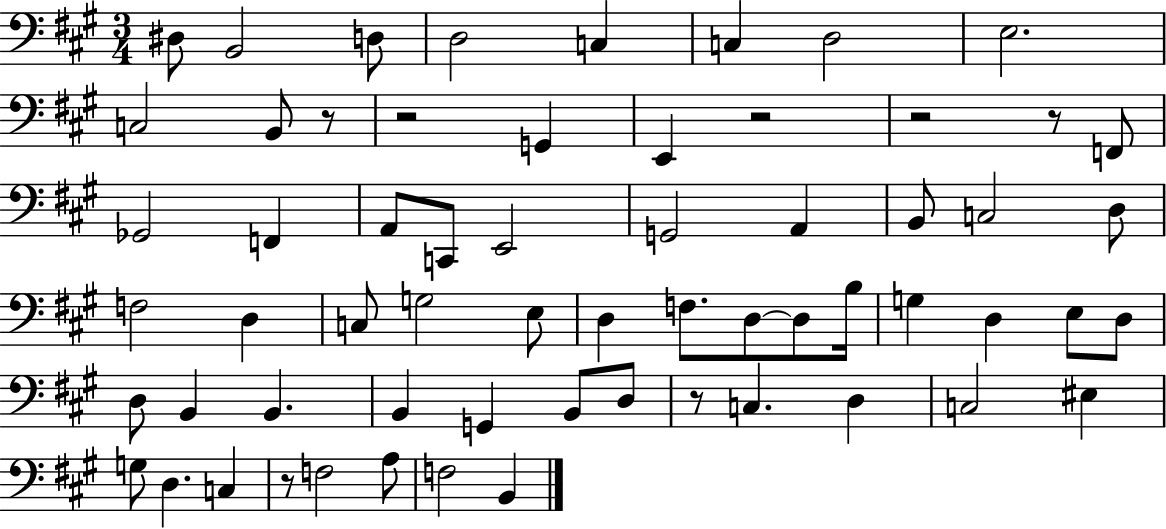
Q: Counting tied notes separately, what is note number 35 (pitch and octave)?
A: D3